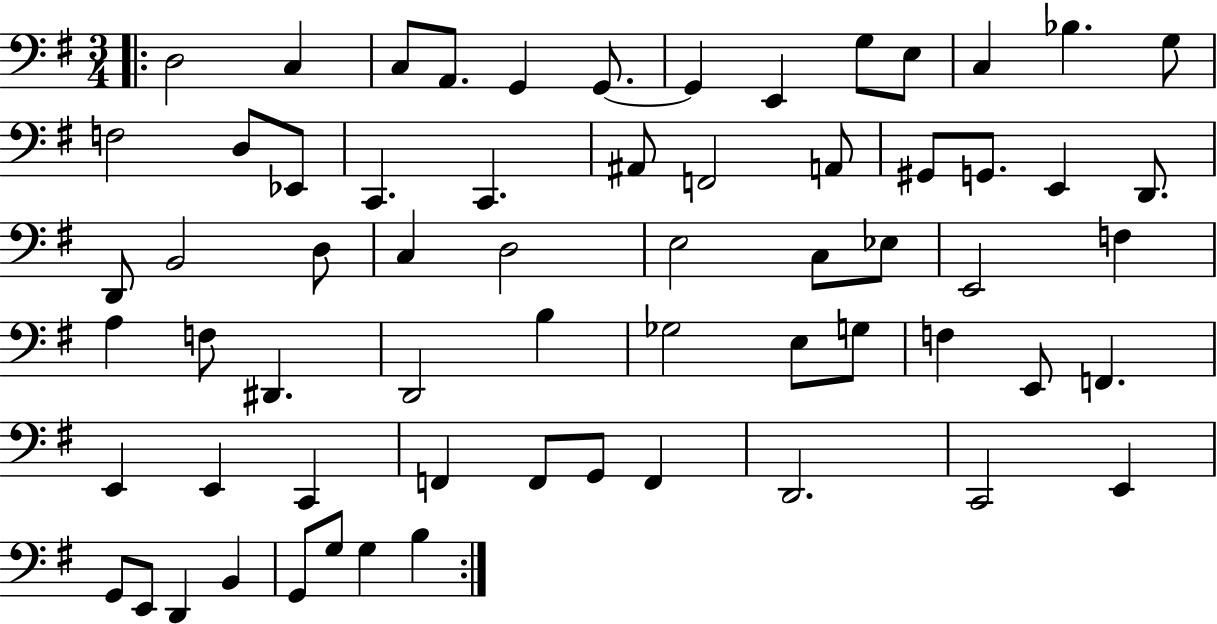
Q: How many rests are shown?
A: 0